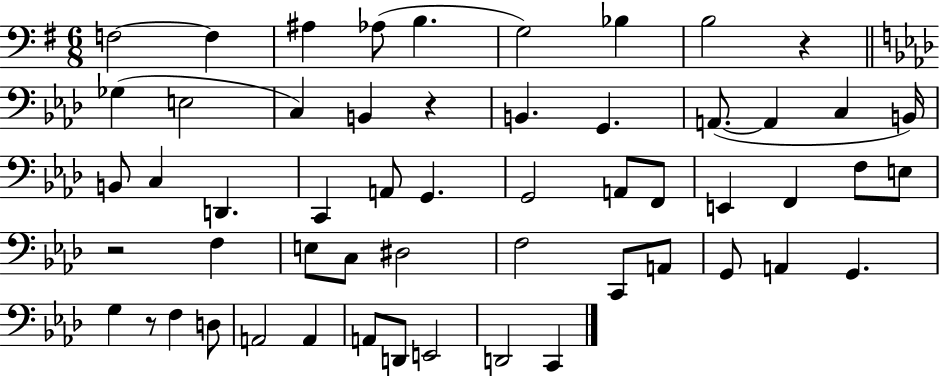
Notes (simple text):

F3/h F3/q A#3/q Ab3/e B3/q. G3/h Bb3/q B3/h R/q Gb3/q E3/h C3/q B2/q R/q B2/q. G2/q. A2/e. A2/q C3/q B2/s B2/e C3/q D2/q. C2/q A2/e G2/q. G2/h A2/e F2/e E2/q F2/q F3/e E3/e R/h F3/q E3/e C3/e D#3/h F3/h C2/e A2/e G2/e A2/q G2/q. G3/q R/e F3/q D3/e A2/h A2/q A2/e D2/e E2/h D2/h C2/q